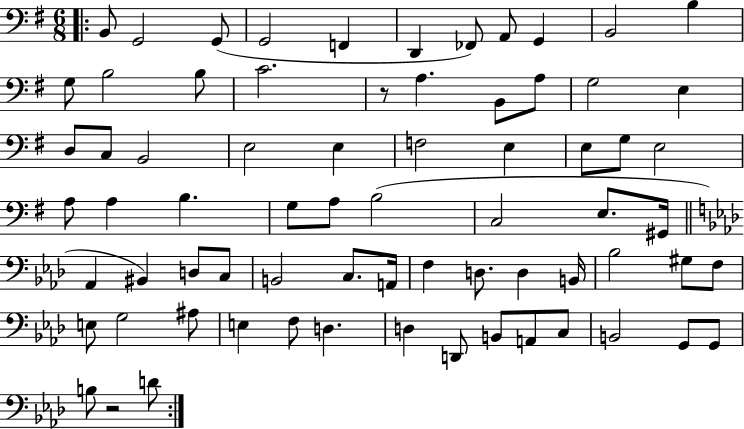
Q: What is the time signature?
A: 6/8